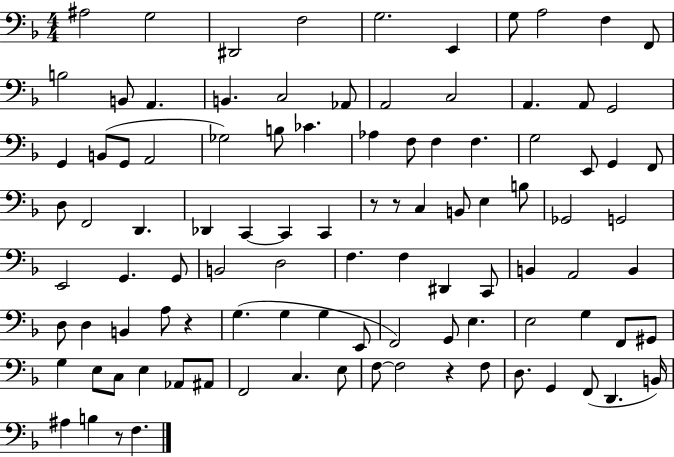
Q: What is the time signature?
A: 4/4